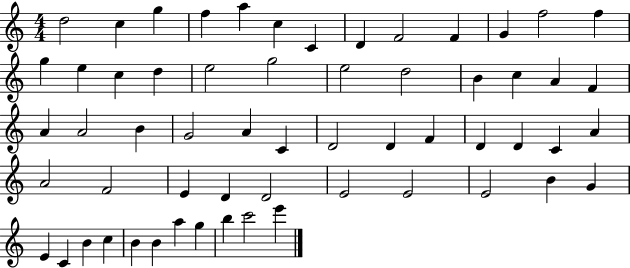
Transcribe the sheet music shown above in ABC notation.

X:1
T:
M:4/4
L:1/8
K:C
d4 c2 g2 | f2 a2 c2 C2 | D2 F4 F2 | G2 f4 f2 |
g2 e2 c2 d2 | e4 g4 | e4 d4 | B2 c2 A2 F2 |
A2 A4 B2 | G4 A2 C2 | D4 D2 F2 | D2 D2 C2 A2 |
A4 F4 | E2 D2 D4 | E4 E4 | E4 B2 G2 |
E2 C2 B2 c2 | B2 B2 a2 g2 | b2 c'4 e'2 |]